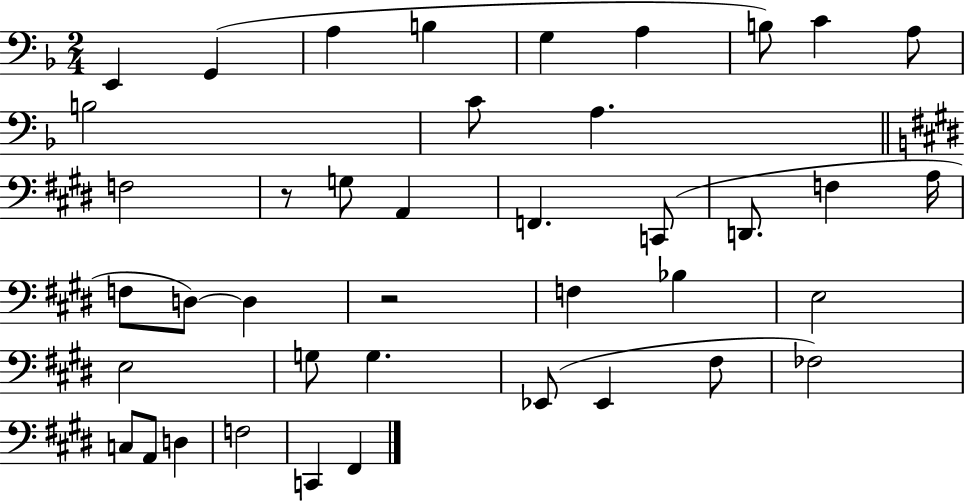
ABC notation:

X:1
T:
M:2/4
L:1/8
K:F clef=bass
E,,2 (G,,2 | A,2 =B,2 | G,2 A,2 | =B,) C2 A, |
=B,4 | C A,3 ||
K:E clef=bass
=F,4 | z =G, A,,2 | =F,,3 (=C,, | =D,,3/2 =F,2 A,/2 |
=F, =D,-) =D,2 | z4 | =F,2 _B,2 | E,4 |
E,4 | =G, =G,3 | (_E,, _E,,2 F, | _F,4) |
=C, A,, =D,2 | =F,4 | =C,,2 F,,2 |]